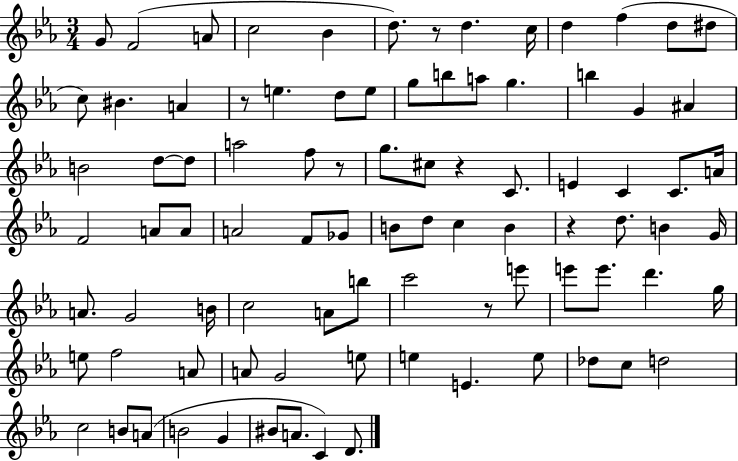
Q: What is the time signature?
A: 3/4